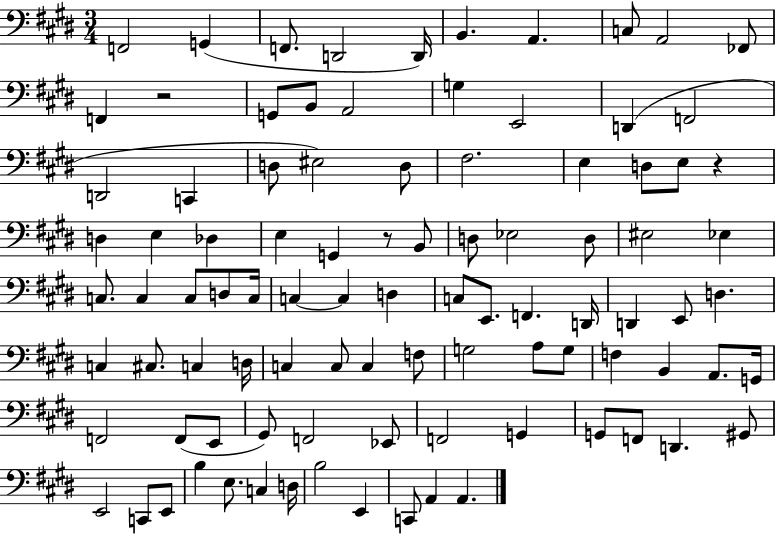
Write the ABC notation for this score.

X:1
T:
M:3/4
L:1/8
K:E clef=bass
=F,,4 (=G,,2 | =F,,3/2 =D,,4 =D,,/2) | B,,3 A,,3 | =C, A,,4 _F,, |
=F,,2 z4 | =G,, B,, A,,4 | =G,2 E,,4 | (=D,,2 =F,,4 |
=D,,4 =C,,2 | =D, ^E,4) =D, | F,6 | E,2 =D, E, z2 |
=D,2 E,2 _D,2 | E,2 =G,,2 z B,, | =D, _E,4 =D, | ^E,4 _E,2 |
=C,3/2 =C,2 =C, =D, =C,/2 | =C,2- =C,2 =D,2 | =C, E,,3/2 =F,,3 =D,,/2 | =D,,2 E,, =D,3 |
=C,2 ^C,3/2 =C,2 =D,/2 | =C,2 =C, =C,2 =F, | =G,4 A, =G, | =F,2 B,,2 A,,3/2 =G,,/2 |
=F,,4 (=F,, E,, | G,,) =F,,4 _E,, | =F,,4 =G,,2 | =G,, =F,, =D,,3 ^G,, |
E,,4 =C,, E,, | B,2 E,3/2 =C,2 =D,/2 | B,4 E,,2 | =C,, A,,2 A,,3 |]